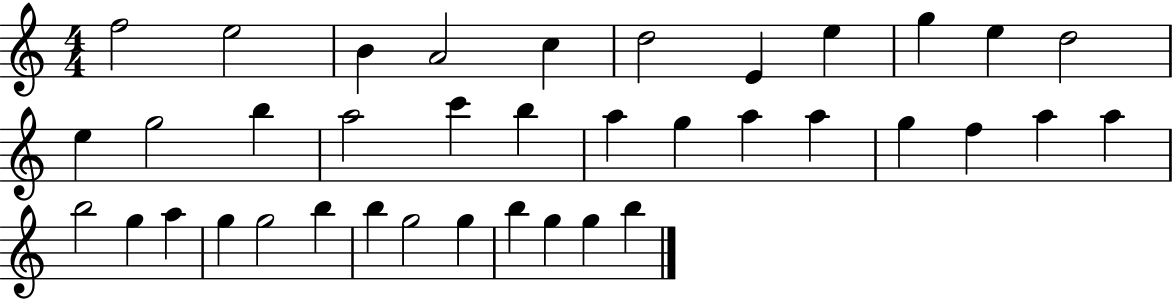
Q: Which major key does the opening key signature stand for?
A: C major